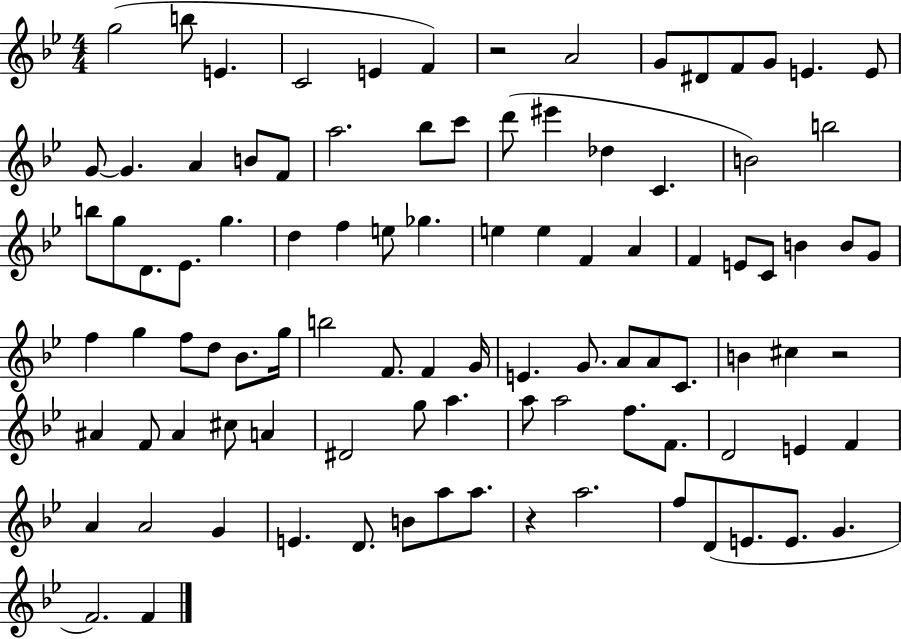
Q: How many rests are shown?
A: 3